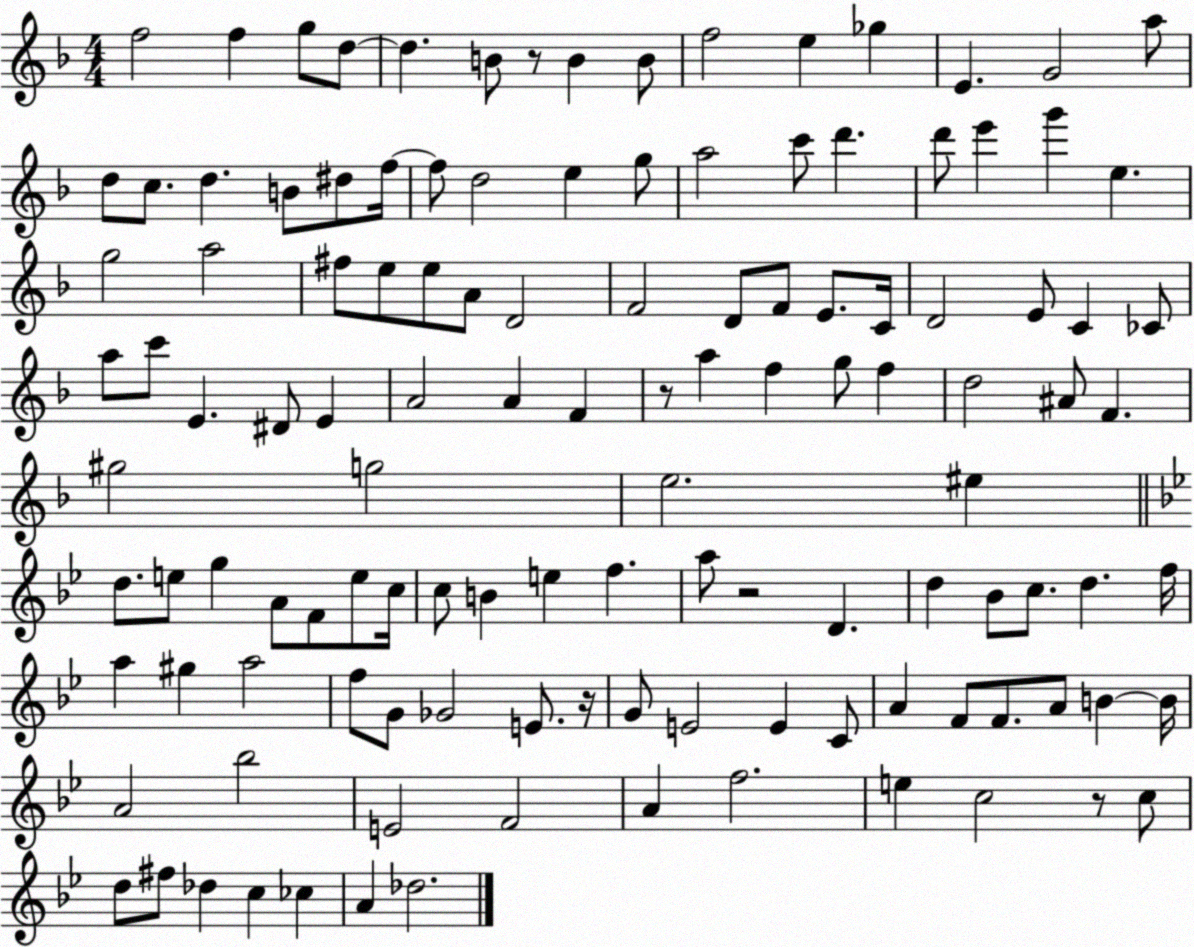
X:1
T:
M:4/4
L:1/8
K:F
f4 f2 g d- | d3 =B z =B2 =B | f4 e2 _g2 | E3 G4 a |
d c3/2 d3 =B ^d f/2- | f d4 e2 g | a4 c' d'3 | d' e'2 g'2 e3 |
g4 a4 | ^f e e A D4 | F4 D F E3/2 C/2 | D4 E C2 _C |
a c' E3 ^D E2 | A4 A2 F2 | z a2 f2 g f2 | d4 ^A F3 |
^g4 =g4 | e6 ^e2 ||
K:Gm
d3/2 =e g2 A F =e c/2 | c =B2 =e2 f3 | a z4 D3 | d2 B c3/2 d3 f/2 |
a2 ^g2 a4 | f G _G4 =E3/2 z/2 | G =E4 =E2 C | A2 F F3/2 A =B2- =B/2 |
A4 b4 | =E4 F4 | A2 f6 | =e2 c4 z c |
d ^f _d2 c2 _c2 | A2 _d6 |]